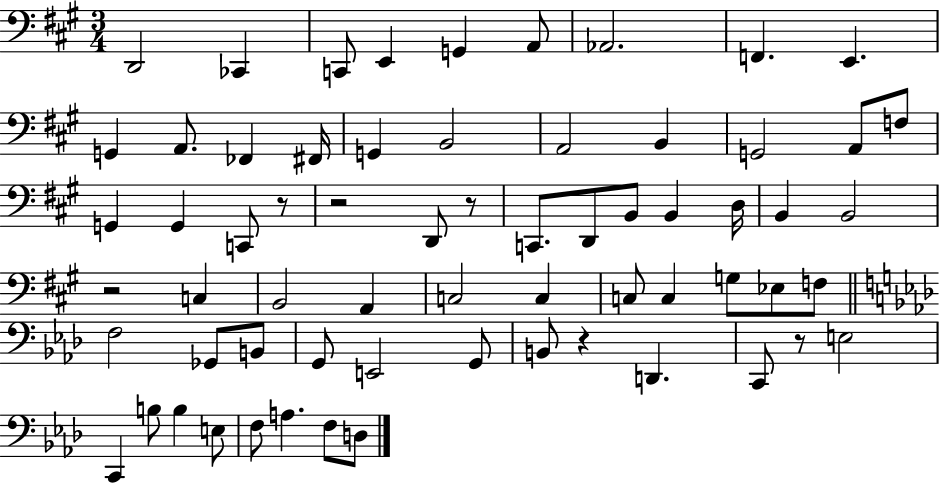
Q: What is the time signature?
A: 3/4